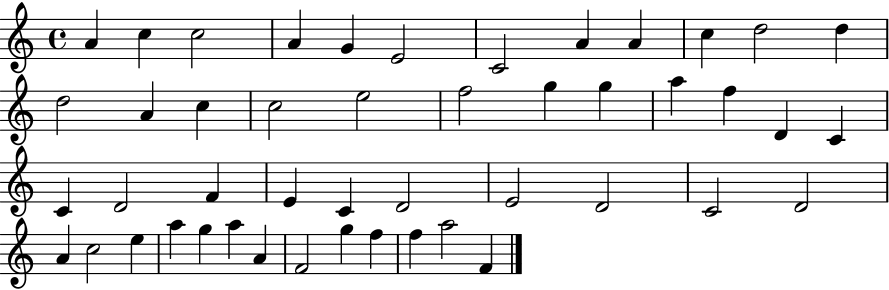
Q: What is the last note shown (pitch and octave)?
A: F4